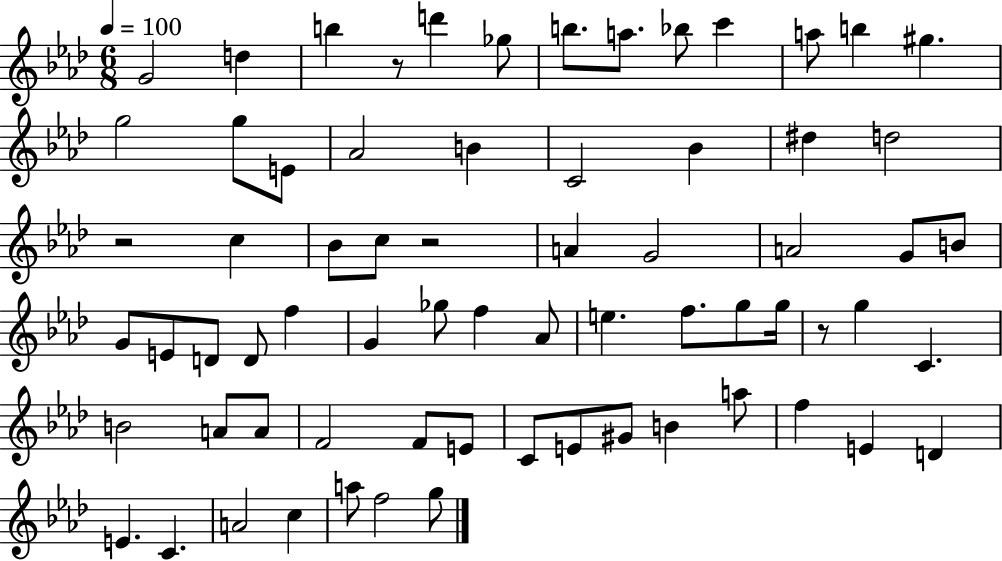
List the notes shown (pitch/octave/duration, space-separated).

G4/h D5/q B5/q R/e D6/q Gb5/e B5/e. A5/e. Bb5/e C6/q A5/e B5/q G#5/q. G5/h G5/e E4/e Ab4/h B4/q C4/h Bb4/q D#5/q D5/h R/h C5/q Bb4/e C5/e R/h A4/q G4/h A4/h G4/e B4/e G4/e E4/e D4/e D4/e F5/q G4/q Gb5/e F5/q Ab4/e E5/q. F5/e. G5/e G5/s R/e G5/q C4/q. B4/h A4/e A4/e F4/h F4/e E4/e C4/e E4/e G#4/e B4/q A5/e F5/q E4/q D4/q E4/q. C4/q. A4/h C5/q A5/e F5/h G5/e